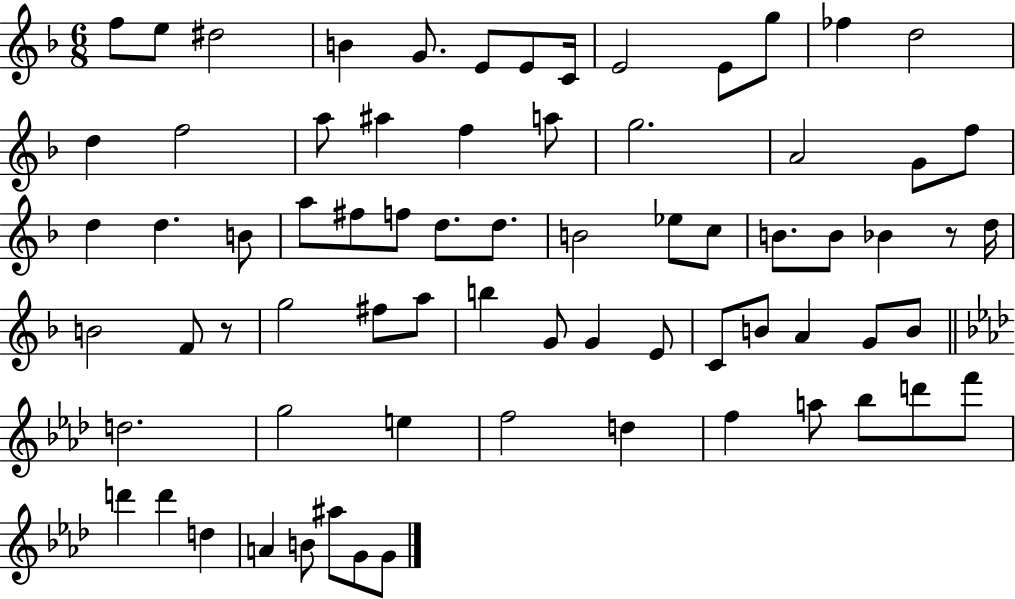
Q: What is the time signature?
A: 6/8